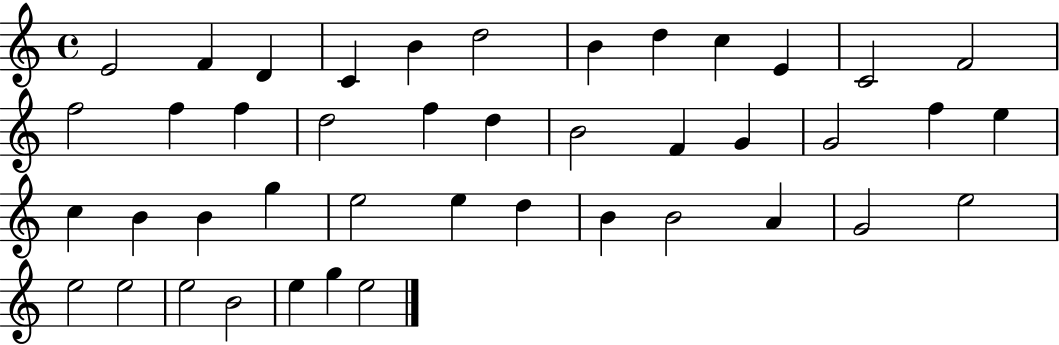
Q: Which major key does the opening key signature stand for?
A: C major